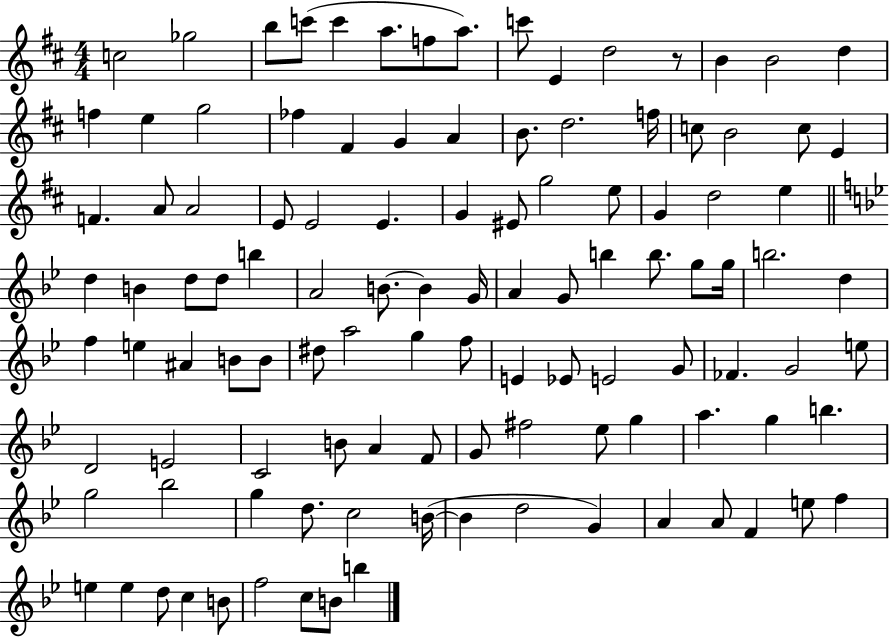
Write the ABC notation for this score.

X:1
T:
M:4/4
L:1/8
K:D
=c4 _g4 | b (=c' =c'2 a3/2 =f a3/2) | =c' E2 d4 z | B2 B4 d2 |
=f2 e2 g4 | _f2 ^F2 G2 A2 | B3/2 d6 =f/2 | =c B4 =c E2 |
=F3 A A4 | E E4 E3 | G2 ^E g4 =e | G2 d4 e2 ||
K:Gm
d2 =B2 d d =b2 | A4 =B3/2- =B2 G/2 | A2 G =b2 =b3/2 g g/2 | =b6 d2 |
f2 =e2 ^A2 =B =B | ^d a4 g2 f | =E2 _E =E4 G | _F3 G4 =e |
D4 =E4 | C4 =B A2 F | G ^f4 e g2 | a3 g2 =b3 |
g4 b4 | g2 d3/2 c4 (=B/2- | =B2 d4 G2) | A2 A F2 =e f2 |
=e2 =e2 d c2 =B | f4 c =B =b2 |]